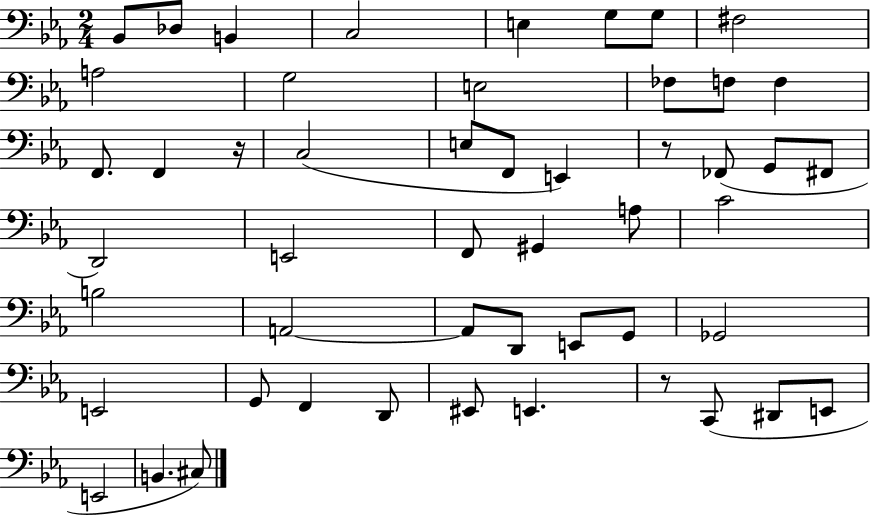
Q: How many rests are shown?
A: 3